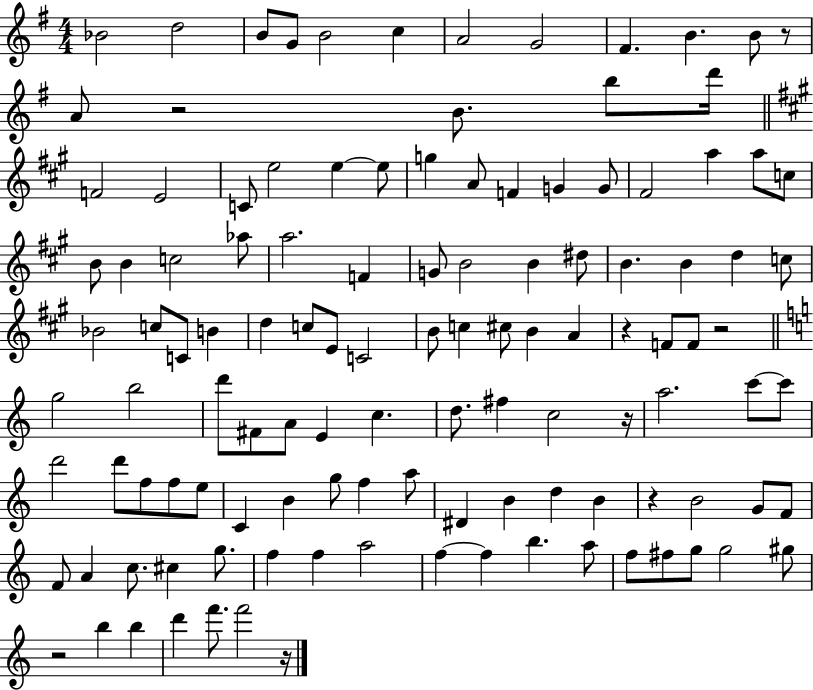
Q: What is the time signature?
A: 4/4